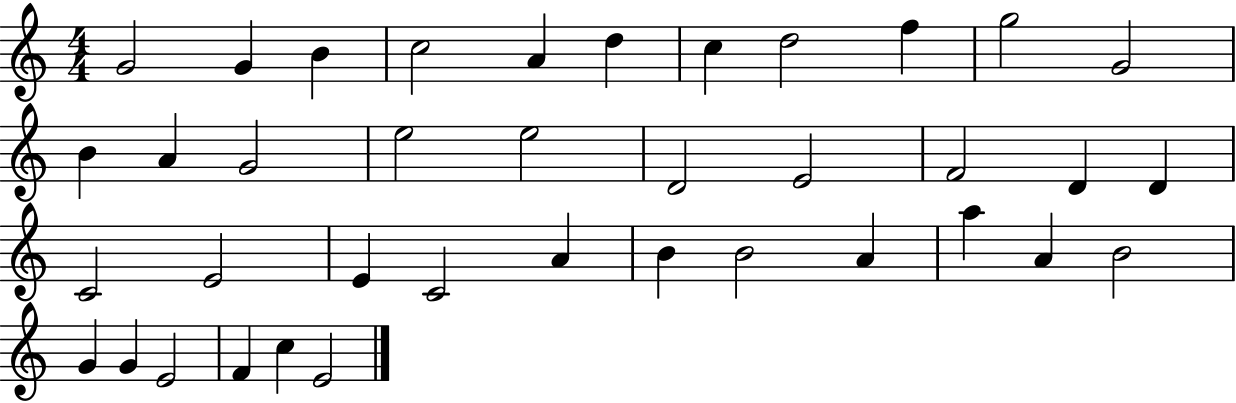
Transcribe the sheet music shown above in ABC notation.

X:1
T:
M:4/4
L:1/8
K:C
G4 G2 B2 | c4 A2 d2 | c2 d4 f2 | g4 G4 |
B2 A2 G4 | e4 e4 | D4 E4 | F4 D2 D2 |
C4 E4 | E2 C4 A2 | B2 B4 A2 | a2 A2 B4 |
G2 G2 E4 | F2 c2 E4 |]